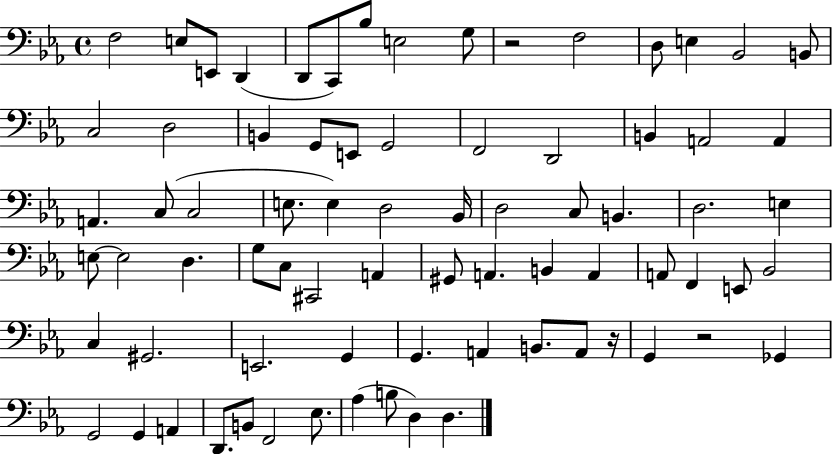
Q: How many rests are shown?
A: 3